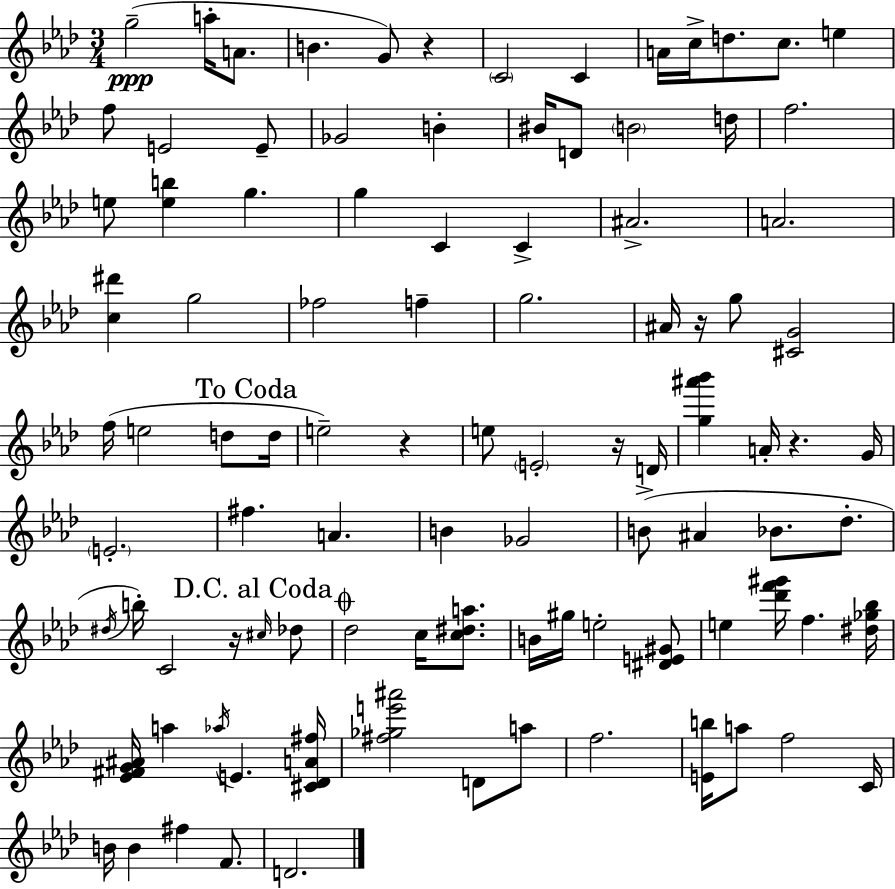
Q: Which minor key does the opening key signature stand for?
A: F minor